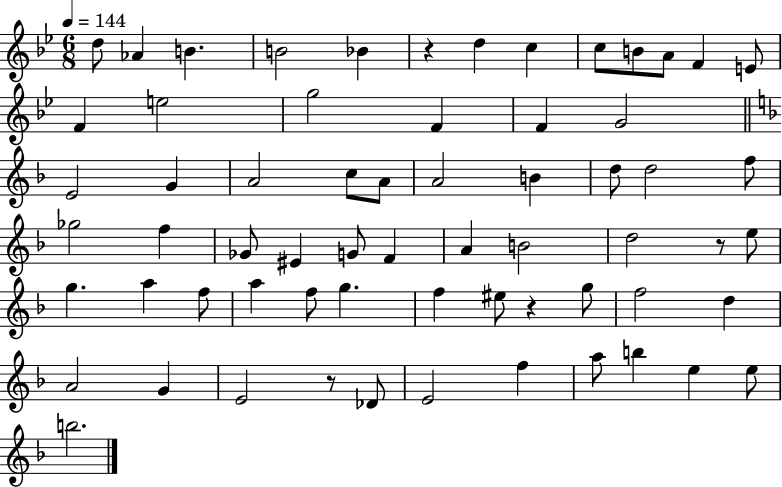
X:1
T:
M:6/8
L:1/8
Q:1/4=144
K:Bb
d _A2 =B3 | =B4 _B2 | z2 d2 c2 | c =B A F2 =E |
F2 =e4 | g4 F2 | F2 G4 ||
K:Dm
E4 G2 | A4 c A | A4 =B2 | d d4 f |
_g4 f2 | _G ^E2 =G F2 | A2 =B4 | d4 z e |
g3 a2 f | a2 f g3 | f2 ^e z2 g | f4 d2 |
A4 G2 | E4 z _D | E4 f2 | a =b2 e2 e |
=b6 |]